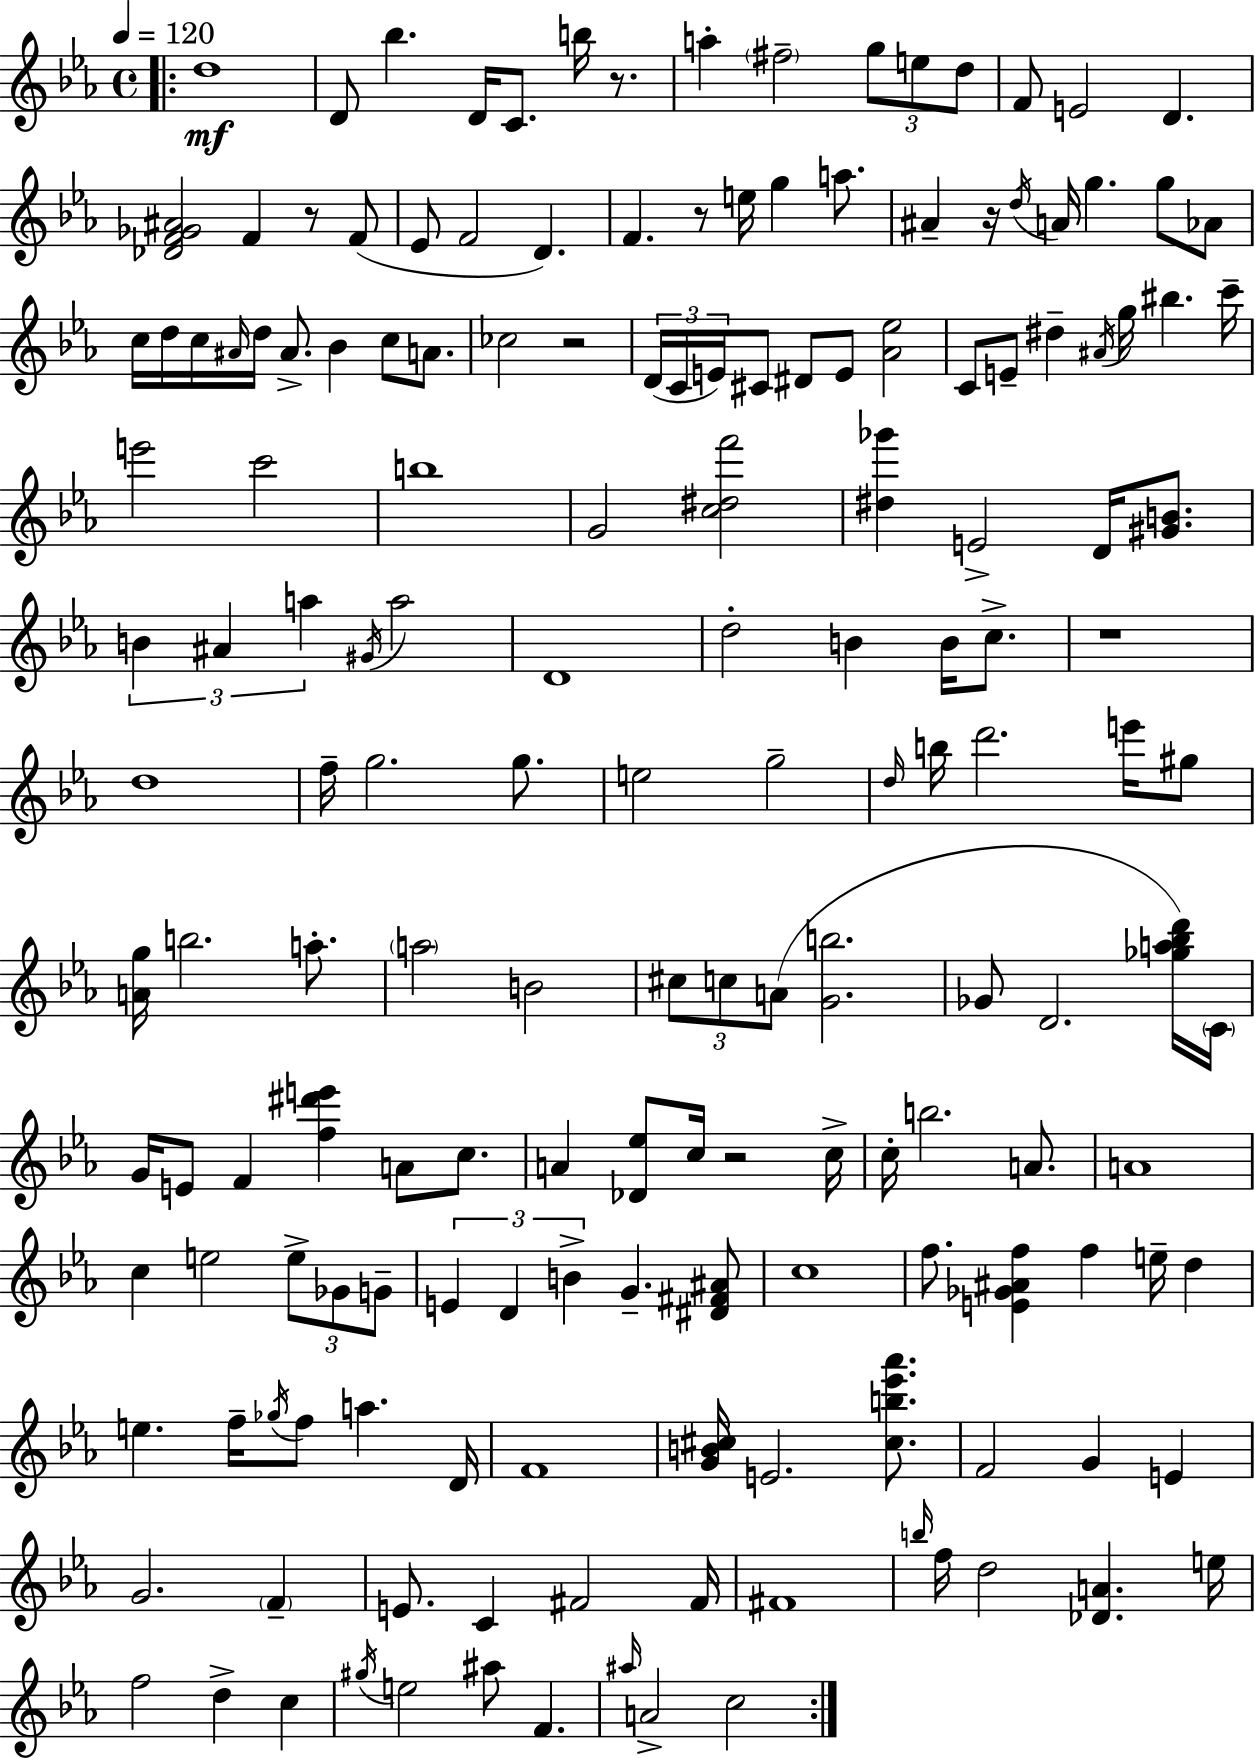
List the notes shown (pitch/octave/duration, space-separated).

D5/w D4/e Bb5/q. D4/s C4/e. B5/s R/e. A5/q F#5/h 3(G5/e E5/e D5/e) F4/e E4/h D4/q. [Db4,F4,Gb4,A#4]/h F4/q R/e F4/e Eb4/e F4/h D4/q. F4/q. R/e E5/s G5/q A5/e. A#4/q R/s {D5/s} A4/s G5/q. G5/e Ab4/e C5/s D5/s C5/s {A#4/s} D5/s A#4/e. Bb4/q C5/e A4/e. Cb5/h R/h 3(D4/s C4/s E4/s) C#4/e D#4/e E4/e [Ab4,Eb5]/h C4/e E4/e D#5/q {A#4/s} G5/s B#5/q. C6/s E6/h C6/h B5/w G4/h [C5,D#5,F6]/h [D#5,Gb6]/q E4/h D4/s [G#4,B4]/e. 3(B4/q A#4/q A5/q) {G#4/s} A5/h D4/w D5/h B4/q B4/s C5/e. R/w D5/w F5/s G5/h. G5/e. E5/h G5/h {D5/s} B5/s D6/h. E6/s G#5/e [A4,G5]/s B5/h. A5/e. A5/h B4/h 3(C#5/e C5/e A4/e) [G4,B5]/h. Gb4/e D4/h. [Gb5,A5,Bb5,D6]/s C4/s G4/s E4/e F4/q [F5,D#6,E6]/q A4/e C5/e. A4/q [Db4,Eb5]/e C5/s R/h C5/s C5/s B5/h. A4/e. A4/w C5/q E5/h 3(E5/e Gb4/e G4/e) 3(E4/q D4/q B4/q) G4/q. [D#4,F#4,A#4]/e C5/w F5/e. [E4,Gb4,A#4,F5]/q F5/q E5/s D5/q E5/q. F5/s {Gb5/s} F5/e A5/q. D4/s F4/w [G4,B4,C#5]/s E4/h. [C#5,B5,Eb6,Ab6]/e. F4/h G4/q E4/q G4/h. F4/q E4/e. C4/q F#4/h F#4/s F#4/w {B5/s} F5/s D5/h [Db4,A4]/q. E5/s F5/h D5/q C5/q {G#5/s} E5/h A#5/e F4/q. {A#5/s} A4/h C5/h